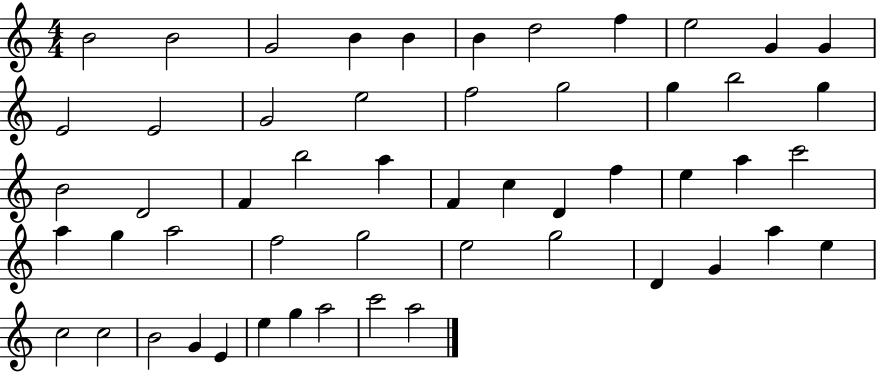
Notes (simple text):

B4/h B4/h G4/h B4/q B4/q B4/q D5/h F5/q E5/h G4/q G4/q E4/h E4/h G4/h E5/h F5/h G5/h G5/q B5/h G5/q B4/h D4/h F4/q B5/h A5/q F4/q C5/q D4/q F5/q E5/q A5/q C6/h A5/q G5/q A5/h F5/h G5/h E5/h G5/h D4/q G4/q A5/q E5/q C5/h C5/h B4/h G4/q E4/q E5/q G5/q A5/h C6/h A5/h